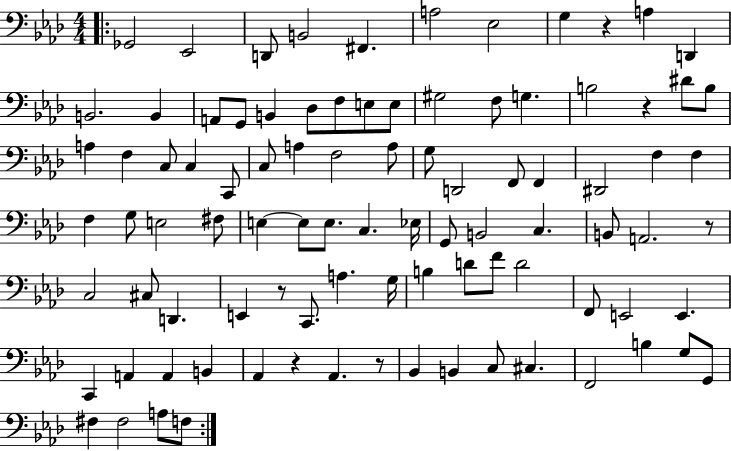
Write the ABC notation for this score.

X:1
T:
M:4/4
L:1/8
K:Ab clef=bass
|: _G,,4 E,,4 | =D,, =B,,4 ^F,,3 | =A,4 E,4 | G,2 z2 =A,2 =D,,2 |
=B,,6 =B,,2 | =A,, G,, =B,,2 D, F, =E, =E, | ^G,4 F, =G,3 | =B,4 z2 ^D =B, |
=A,2 F,2 C, C,2 C,, | C, =A,2 F,4 =A, | G, =D,,4 F,, F,,2 | ^D,,4 F,2 F,2 |
F,2 G, =E,4 ^F, | =E,2- =E, =E,3/2 C,3 _E,/2 | G,, =B,,4 C,3 | =B,, =A,,6 z |
C,4 ^C, =D,,3 | =E,,2 z C,,3/2 =A,3 G,/2 | =B,2 =D F =D4 | F,, =E,,4 =E,,3 |
C,,2 =A,,2 =A,,2 =B,,2 | A,,2 z2 A,,3 z | B,,2 =B,,2 C, ^C,3 | F,,4 =B,2 G, G,, |
^F,2 ^F,4 =A, =F, :|